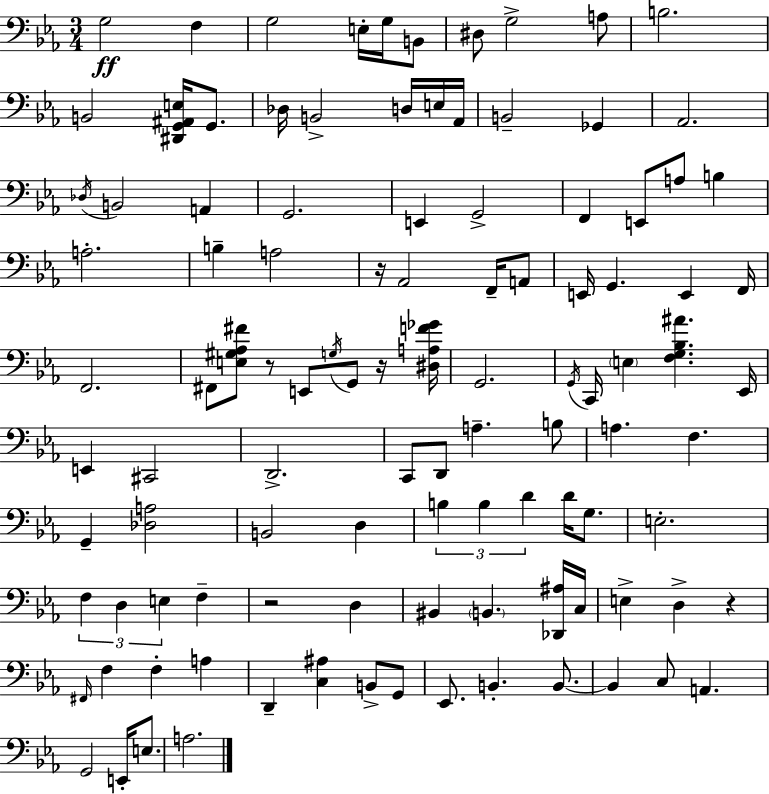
{
  \clef bass
  \numericTimeSignature
  \time 3/4
  \key ees \major
  g2\ff f4 | g2 e16-. g16 b,8 | dis8 g2-> a8 | b2. | \break b,2 <dis, g, ais, e>16 g,8. | des16 b,2-> d16 e16 aes,16 | b,2-- ges,4 | aes,2. | \break \acciaccatura { des16 } b,2 a,4 | g,2. | e,4 g,2-> | f,4 e,8 a8 b4 | \break a2.-. | b4-- a2 | r16 aes,2 f,16-- a,8 | e,16 g,4. e,4 f,16 | \break f,2. | fis,8 <e gis aes fis'>8 r8 e,8 \acciaccatura { g16 } g,8 r16 <dis a f' ges'>16 | g,2. | \acciaccatura { g,16 } c,16 \parenthesize e4 <f g bes ais'>4. ees,16 | \break e,4 cis,2 | d,2.-> | c,8 d,8 a4.-- b8 | a4. f4. | \break g,4-- <des a>2 | b,2 d4 | \tuplet 3/2 { b4 b4 d'4 } d'16 g8. | e2.-. | \break \tuplet 3/2 { f4 d4 e4 } f4-- | r2 d4 | bis,4 \parenthesize b,4. <des, ais>16 c16 | e4-> d4-> r4 | \break \grace { fis,16 } f4 f4-. a4 | d,4-- <c ais>4 b,8-> g,8 | ees,8. b,4.-. b,8.~ | b,4 c8 a,4. | \break g,2 e,16-. e8. | a2. | \bar "|."
}